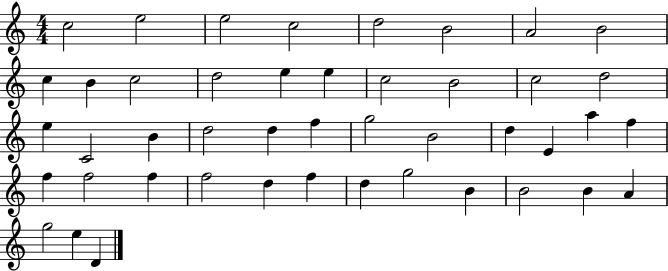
{
  \clef treble
  \numericTimeSignature
  \time 4/4
  \key c \major
  c''2 e''2 | e''2 c''2 | d''2 b'2 | a'2 b'2 | \break c''4 b'4 c''2 | d''2 e''4 e''4 | c''2 b'2 | c''2 d''2 | \break e''4 c'2 b'4 | d''2 d''4 f''4 | g''2 b'2 | d''4 e'4 a''4 f''4 | \break f''4 f''2 f''4 | f''2 d''4 f''4 | d''4 g''2 b'4 | b'2 b'4 a'4 | \break g''2 e''4 d'4 | \bar "|."
}